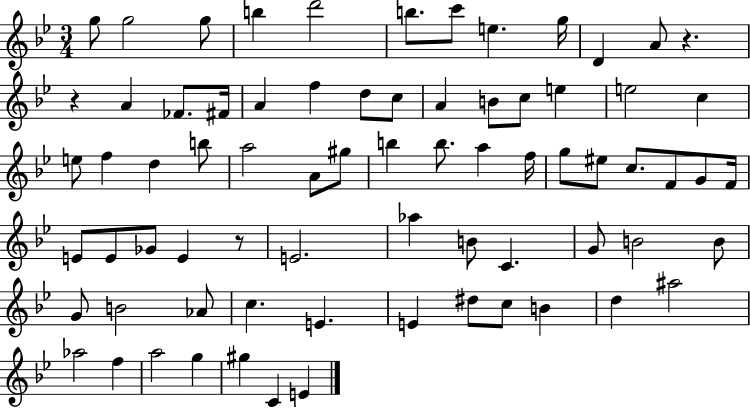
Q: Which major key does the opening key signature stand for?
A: Bb major